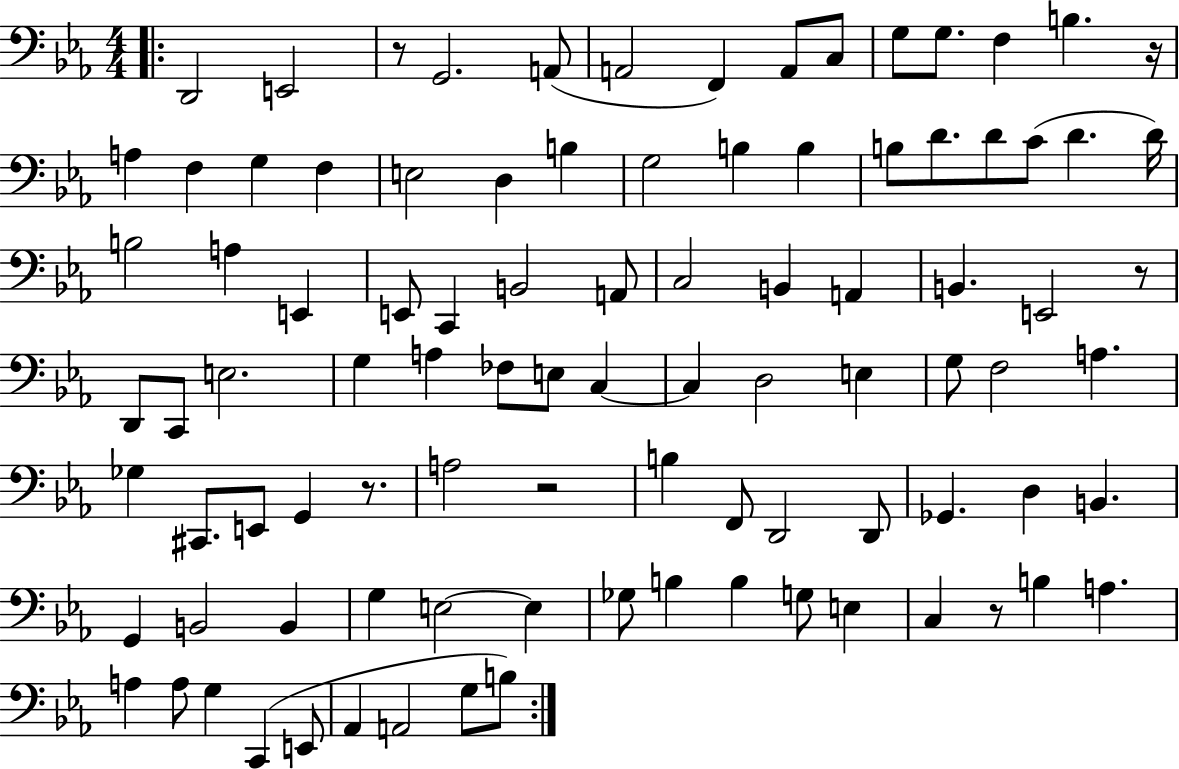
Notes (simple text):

D2/h E2/h R/e G2/h. A2/e A2/h F2/q A2/e C3/e G3/e G3/e. F3/q B3/q. R/s A3/q F3/q G3/q F3/q E3/h D3/q B3/q G3/h B3/q B3/q B3/e D4/e. D4/e C4/e D4/q. D4/s B3/h A3/q E2/q E2/e C2/q B2/h A2/e C3/h B2/q A2/q B2/q. E2/h R/e D2/e C2/e E3/h. G3/q A3/q Fb3/e E3/e C3/q C3/q D3/h E3/q G3/e F3/h A3/q. Gb3/q C#2/e. E2/e G2/q R/e. A3/h R/h B3/q F2/e D2/h D2/e Gb2/q. D3/q B2/q. G2/q B2/h B2/q G3/q E3/h E3/q Gb3/e B3/q B3/q G3/e E3/q C3/q R/e B3/q A3/q. A3/q A3/e G3/q C2/q E2/e Ab2/q A2/h G3/e B3/e